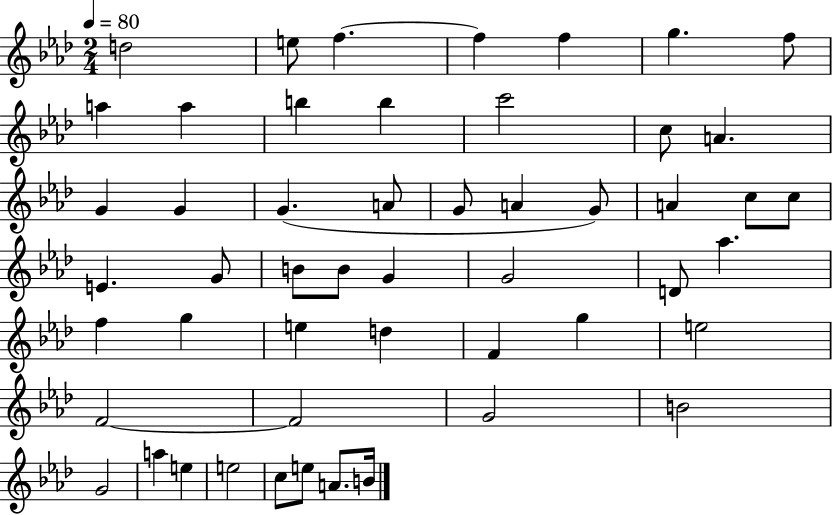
X:1
T:
M:2/4
L:1/8
Q:1/4=80
K:Ab
=d4 | =e f3- | f2 f2 | g3 f |
=a2 =a2 | =b2 =b2 | c'4 | c =A3 |
G2 G2 | (G3 =A | G =A2 G) | =A2 c c |
=E3 G | =B =B G2 | G4 | =D a3 |
f2 g2 | =e2 =d2 | F2 g2 | =e4 |
F4- | F4 | G4 | =B4 |
G4 | =a2 =e2 | =e4 | c =e =A3/2 =B/2 |]